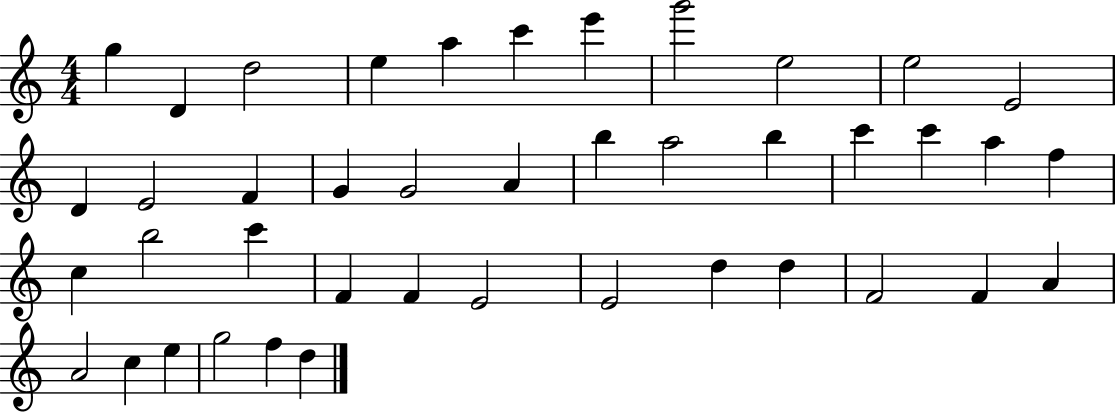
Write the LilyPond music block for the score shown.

{
  \clef treble
  \numericTimeSignature
  \time 4/4
  \key c \major
  g''4 d'4 d''2 | e''4 a''4 c'''4 e'''4 | g'''2 e''2 | e''2 e'2 | \break d'4 e'2 f'4 | g'4 g'2 a'4 | b''4 a''2 b''4 | c'''4 c'''4 a''4 f''4 | \break c''4 b''2 c'''4 | f'4 f'4 e'2 | e'2 d''4 d''4 | f'2 f'4 a'4 | \break a'2 c''4 e''4 | g''2 f''4 d''4 | \bar "|."
}